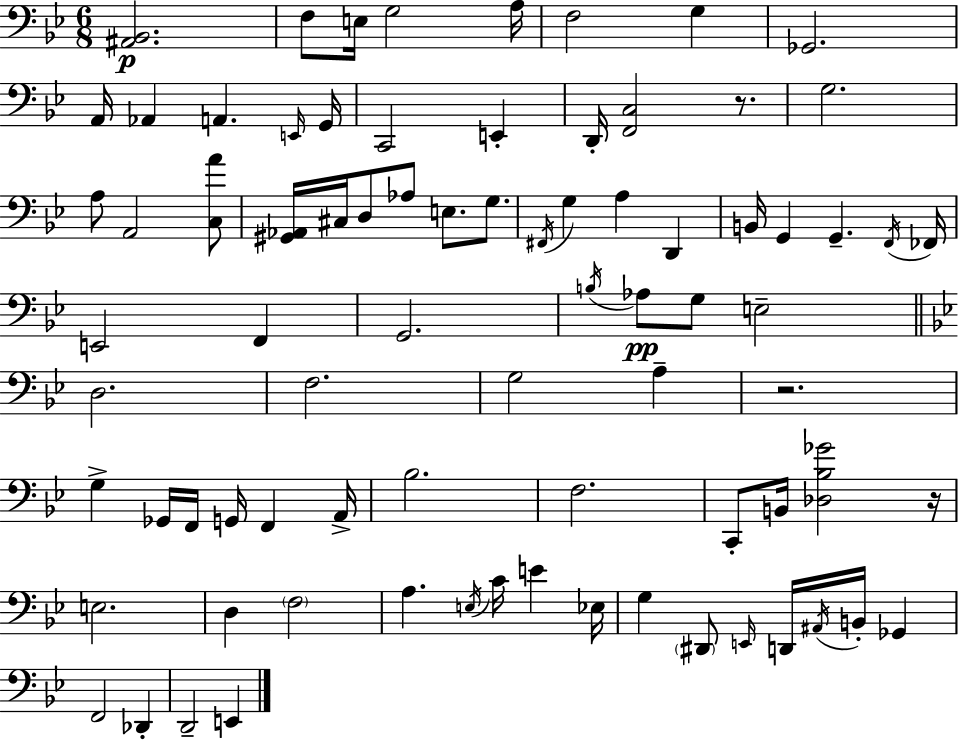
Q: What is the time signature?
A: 6/8